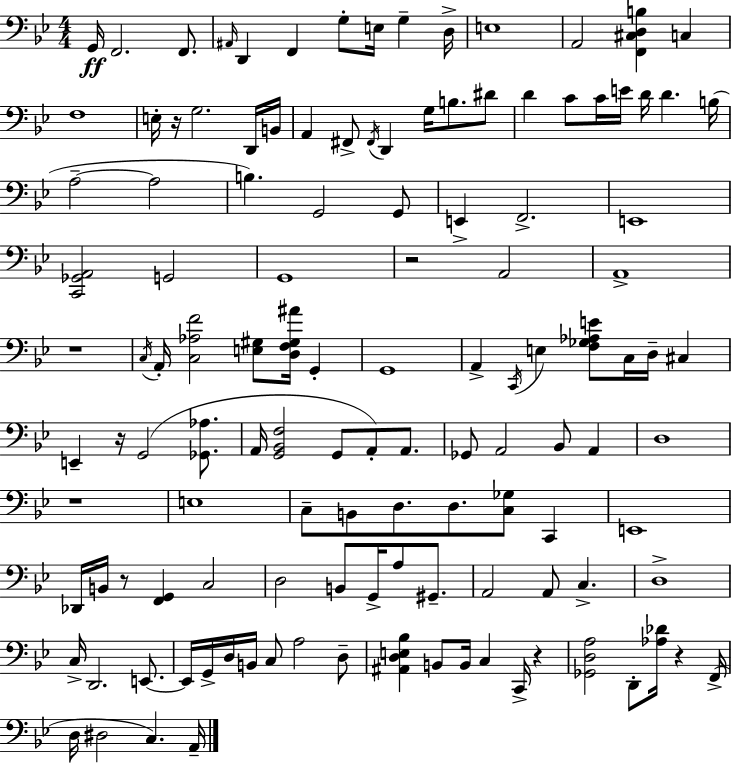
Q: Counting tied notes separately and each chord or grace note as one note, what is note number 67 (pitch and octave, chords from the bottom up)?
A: A2